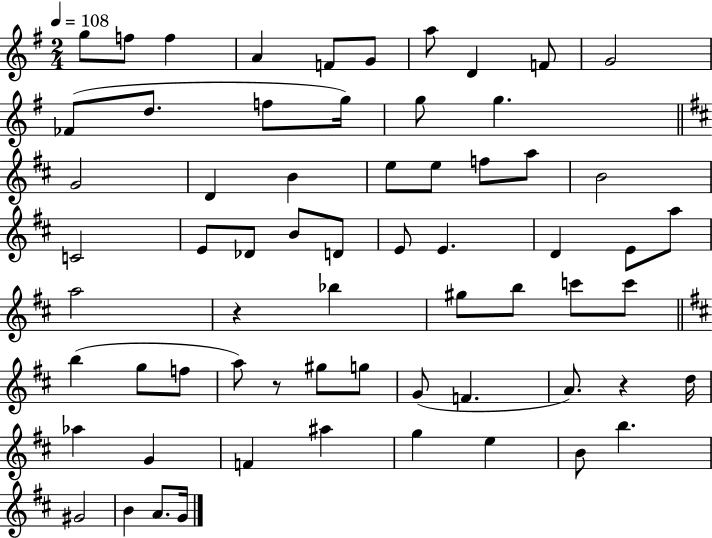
{
  \clef treble
  \numericTimeSignature
  \time 2/4
  \key g \major
  \tempo 4 = 108
  g''8 f''8 f''4 | a'4 f'8 g'8 | a''8 d'4 f'8 | g'2 | \break fes'8( d''8. f''8 g''16) | g''8 g''4. | \bar "||" \break \key d \major g'2 | d'4 b'4 | e''8 e''8 f''8 a''8 | b'2 | \break c'2 | e'8 des'8 b'8 d'8 | e'8 e'4. | d'4 e'8 a''8 | \break a''2 | r4 bes''4 | gis''8 b''8 c'''8 c'''8 | \bar "||" \break \key b \minor b''4( g''8 f''8 | a''8) r8 gis''8 g''8 | g'8( f'4. | a'8.) r4 d''16 | \break aes''4 g'4 | f'4 ais''4 | g''4 e''4 | b'8 b''4. | \break gis'2 | b'4 a'8. g'16 | \bar "|."
}